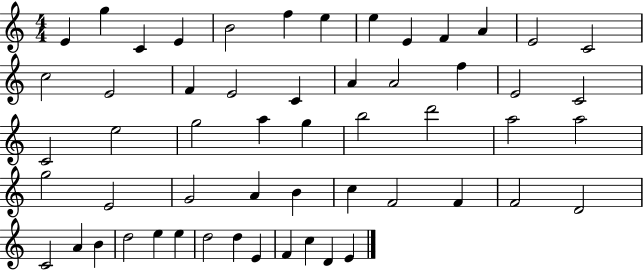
X:1
T:
M:4/4
L:1/8
K:C
E2 g2 C2 E2 | B4 f2 e2 | e2 E2 F2 A2 | E4 C4 |
c4 E4 | F2 E4 C2 | A2 A4 f2 | E4 C4 |
C4 e4 | g4 a2 g2 | b4 d'4 | a4 a4 |
g4 E4 | G4 A2 B2 | c2 F4 F2 | F4 D4 |
C4 A2 B2 | d4 e2 e2 | d4 d2 E2 | F2 c2 D2 E2 |]